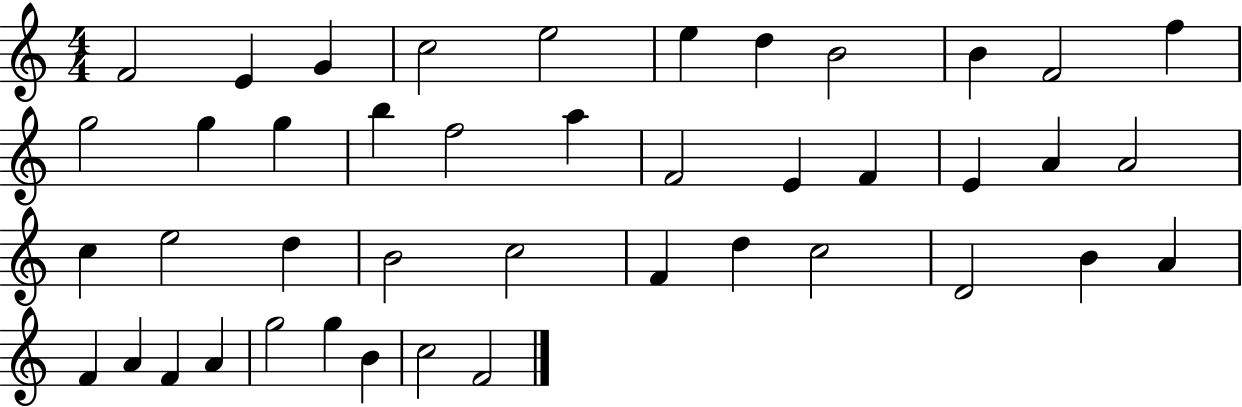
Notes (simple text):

F4/h E4/q G4/q C5/h E5/h E5/q D5/q B4/h B4/q F4/h F5/q G5/h G5/q G5/q B5/q F5/h A5/q F4/h E4/q F4/q E4/q A4/q A4/h C5/q E5/h D5/q B4/h C5/h F4/q D5/q C5/h D4/h B4/q A4/q F4/q A4/q F4/q A4/q G5/h G5/q B4/q C5/h F4/h